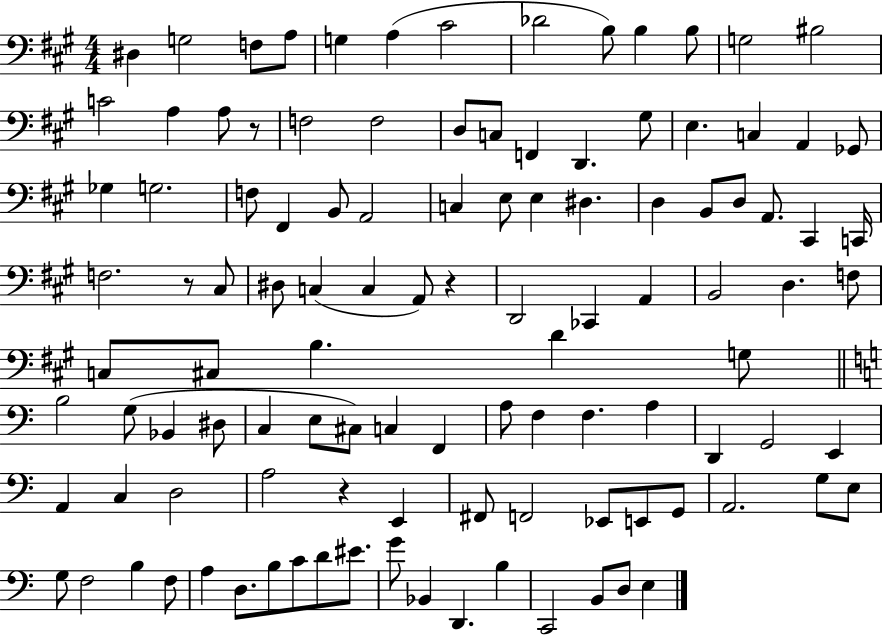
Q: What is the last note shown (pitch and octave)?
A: E3